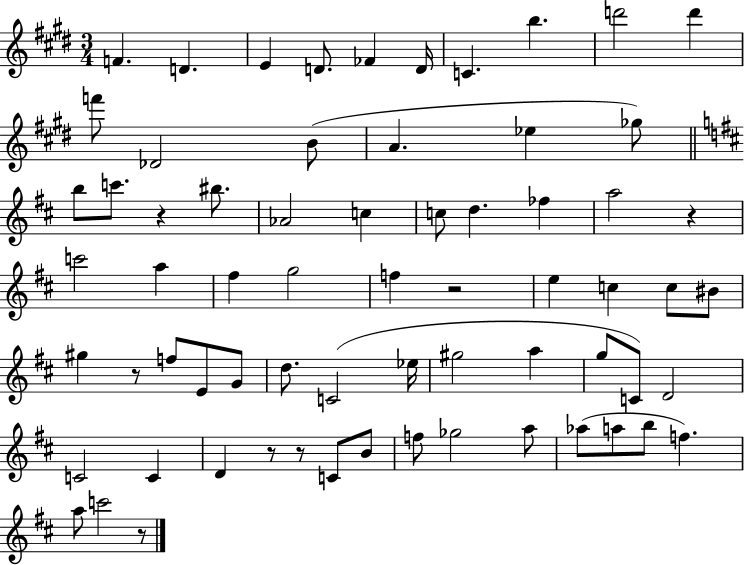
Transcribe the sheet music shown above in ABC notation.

X:1
T:
M:3/4
L:1/8
K:E
=F3 =D3 | E2 =D3/2 _F2 =D/2 | =C3 b3 | =d'4 =d'2 |
=f' _D4 (B | A3 _e2 _g) ||
K:D
b =c'3/2 z2 ^b3/2 | _A4 =c2 | =c d3 _f2 | a4 z2 |
=c'4 a2 | f2 g4 | =f2 z4 | e2 =c2 =c ^B |
^g2 z =f E =G | d3/2 (=C4 _e/2 | ^g4 a2 | g =C) D4 |
=C4 =C2 | D2 z z =C B | =f _g4 a | (_a =a b =f3) |
a =c'4 z |]